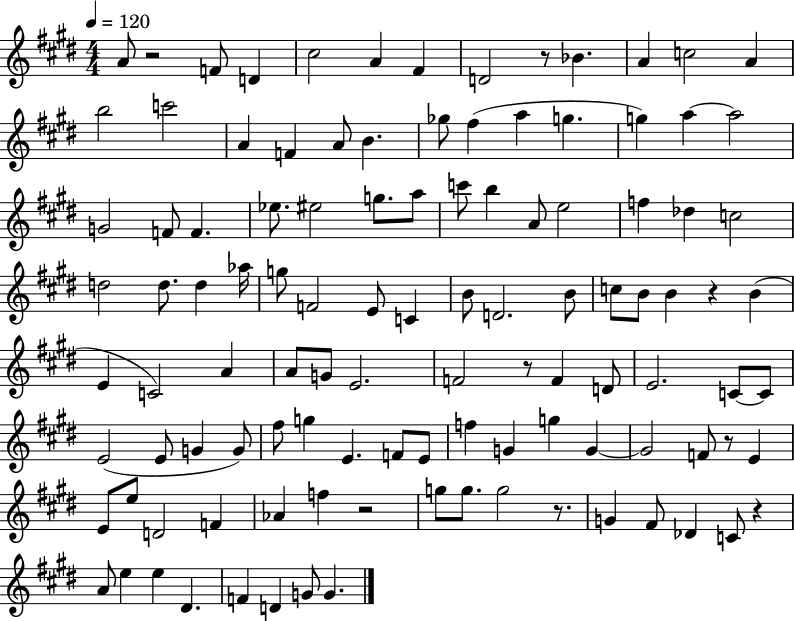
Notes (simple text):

A4/e R/h F4/e D4/q C#5/h A4/q F#4/q D4/h R/e Bb4/q. A4/q C5/h A4/q B5/h C6/h A4/q F4/q A4/e B4/q. Gb5/e F#5/q A5/q G5/q. G5/q A5/q A5/h G4/h F4/e F4/q. Eb5/e. E#5/h G5/e. A5/e C6/e B5/q A4/e E5/h F5/q Db5/q C5/h D5/h D5/e. D5/q Ab5/s G5/e F4/h E4/e C4/q B4/e D4/h. B4/e C5/e B4/e B4/q R/q B4/q E4/q C4/h A4/q A4/e G4/e E4/h. F4/h R/e F4/q D4/e E4/h. C4/e C4/e E4/h E4/e G4/q G4/e F#5/e G5/q E4/q. F4/e E4/e F5/q G4/q G5/q G4/q G4/h F4/e R/e E4/q E4/e E5/e D4/h F4/q Ab4/q F5/q R/h G5/e G5/e. G5/h R/e. G4/q F#4/e Db4/q C4/e R/q A4/e E5/q E5/q D#4/q. F4/q D4/q G4/e G4/q.